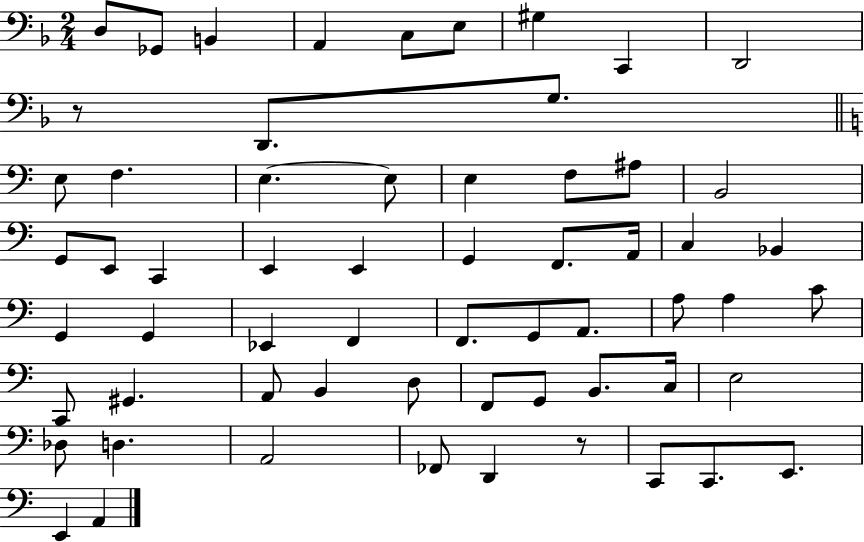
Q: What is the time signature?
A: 2/4